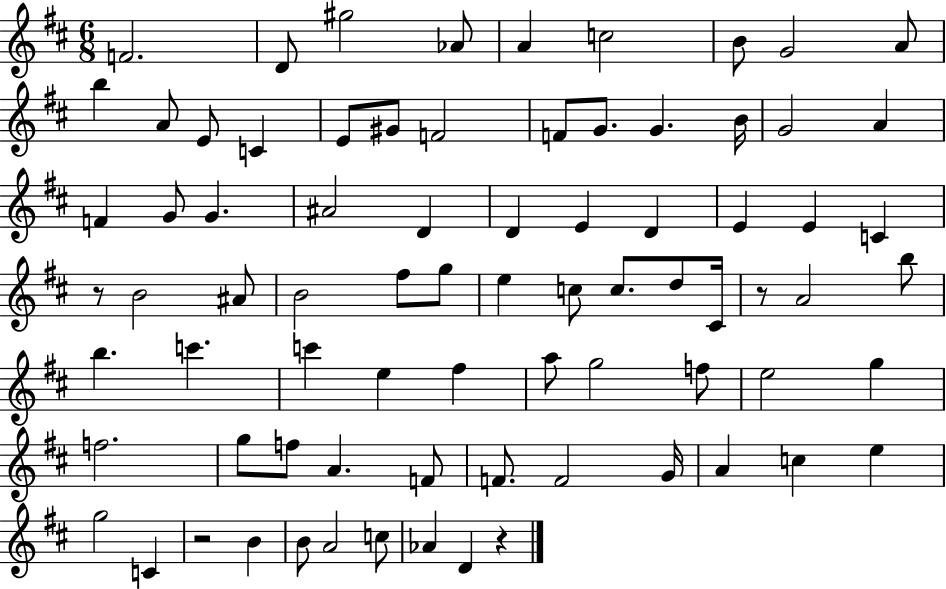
F4/h. D4/e G#5/h Ab4/e A4/q C5/h B4/e G4/h A4/e B5/q A4/e E4/e C4/q E4/e G#4/e F4/h F4/e G4/e. G4/q. B4/s G4/h A4/q F4/q G4/e G4/q. A#4/h D4/q D4/q E4/q D4/q E4/q E4/q C4/q R/e B4/h A#4/e B4/h F#5/e G5/e E5/q C5/e C5/e. D5/e C#4/s R/e A4/h B5/e B5/q. C6/q. C6/q E5/q F#5/q A5/e G5/h F5/e E5/h G5/q F5/h. G5/e F5/e A4/q. F4/e F4/e. F4/h G4/s A4/q C5/q E5/q G5/h C4/q R/h B4/q B4/e A4/h C5/e Ab4/q D4/q R/q